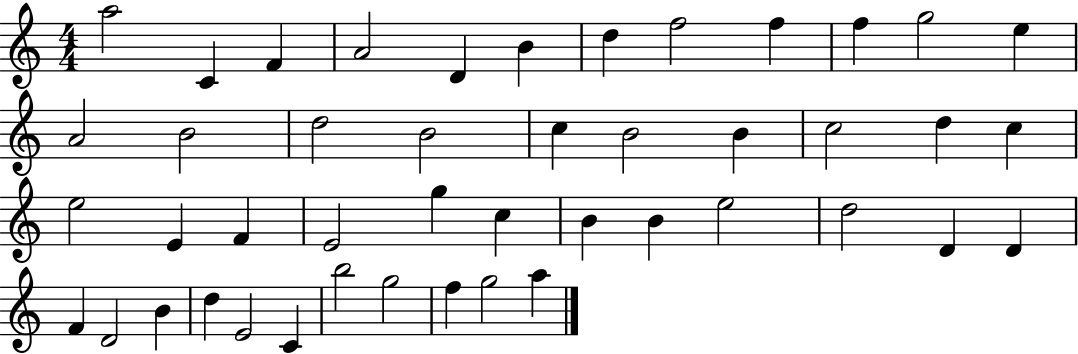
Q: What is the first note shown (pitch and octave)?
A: A5